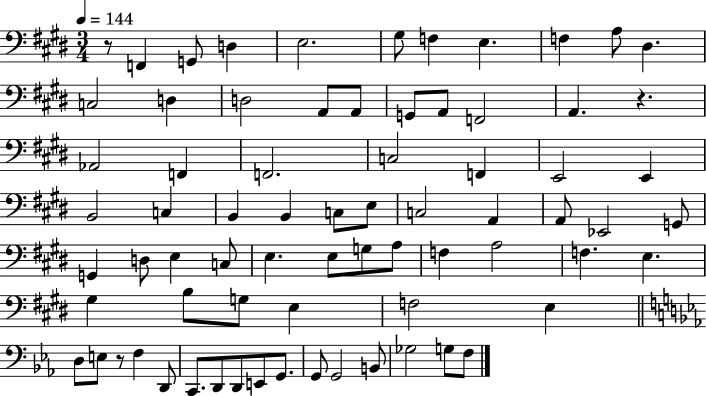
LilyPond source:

{
  \clef bass
  \numericTimeSignature
  \time 3/4
  \key e \major
  \tempo 4 = 144
  r8 f,4 g,8 d4 | e2. | gis8 f4 e4. | f4 a8 dis4. | \break c2 d4 | d2 a,8 a,8 | g,8 a,8 f,2 | a,4. r4. | \break aes,2 f,4 | f,2. | c2 f,4 | e,2 e,4 | \break b,2 c4 | b,4 b,4 c8 e8 | c2 a,4 | a,8 ees,2 g,8 | \break g,4 d8 e4 c8 | e4. e8 g8 a8 | f4 a2 | f4. e4. | \break gis4 b8 g8 e4 | f2 e4 | \bar "||" \break \key ees \major d8 e8 r8 f4 d,8 | c,8. d,8 d,8 e,8 g,8. | g,8 g,2 b,8 | ges2 g8 f8 | \break \bar "|."
}